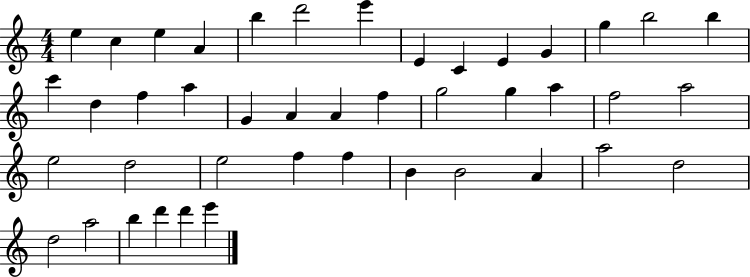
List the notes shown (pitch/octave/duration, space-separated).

E5/q C5/q E5/q A4/q B5/q D6/h E6/q E4/q C4/q E4/q G4/q G5/q B5/h B5/q C6/q D5/q F5/q A5/q G4/q A4/q A4/q F5/q G5/h G5/q A5/q F5/h A5/h E5/h D5/h E5/h F5/q F5/q B4/q B4/h A4/q A5/h D5/h D5/h A5/h B5/q D6/q D6/q E6/q